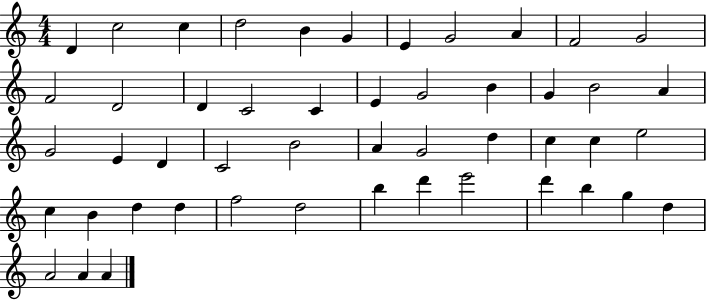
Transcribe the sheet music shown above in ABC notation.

X:1
T:
M:4/4
L:1/8
K:C
D2 c4 c2 | d4 B2 G2 | E2 G4 A2 | F4 G4 |
F4 D4 | D2 C4 C2 | E2 G4 B2 | G2 B4 A2 |
G4 E2 D2 | C4 B4 | A2 G4 d2 | c2 c2 e4 |
c2 B2 d2 d2 | f4 d4 | b2 d'2 e'4 | d'2 b2 g2 d2 |
A4 A2 A2 |]